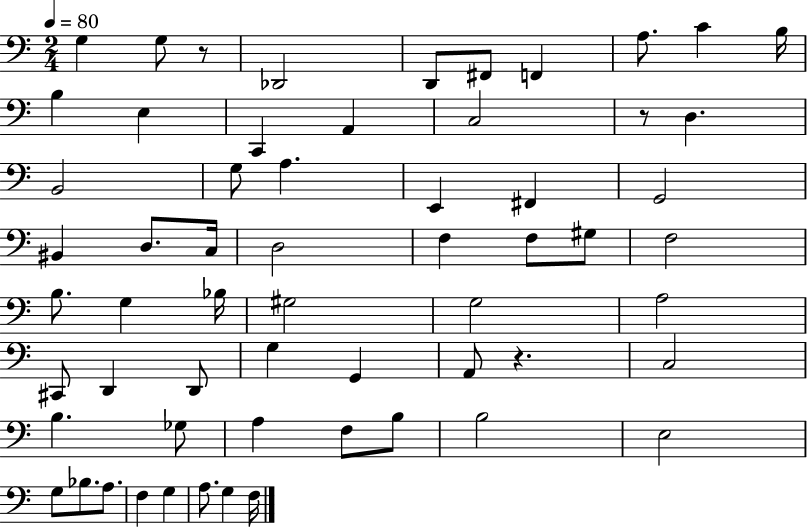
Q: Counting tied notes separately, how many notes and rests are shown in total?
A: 60